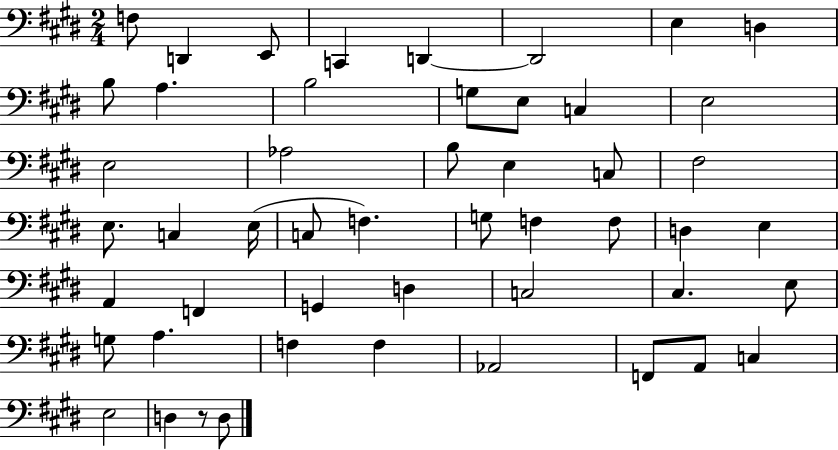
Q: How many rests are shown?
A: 1